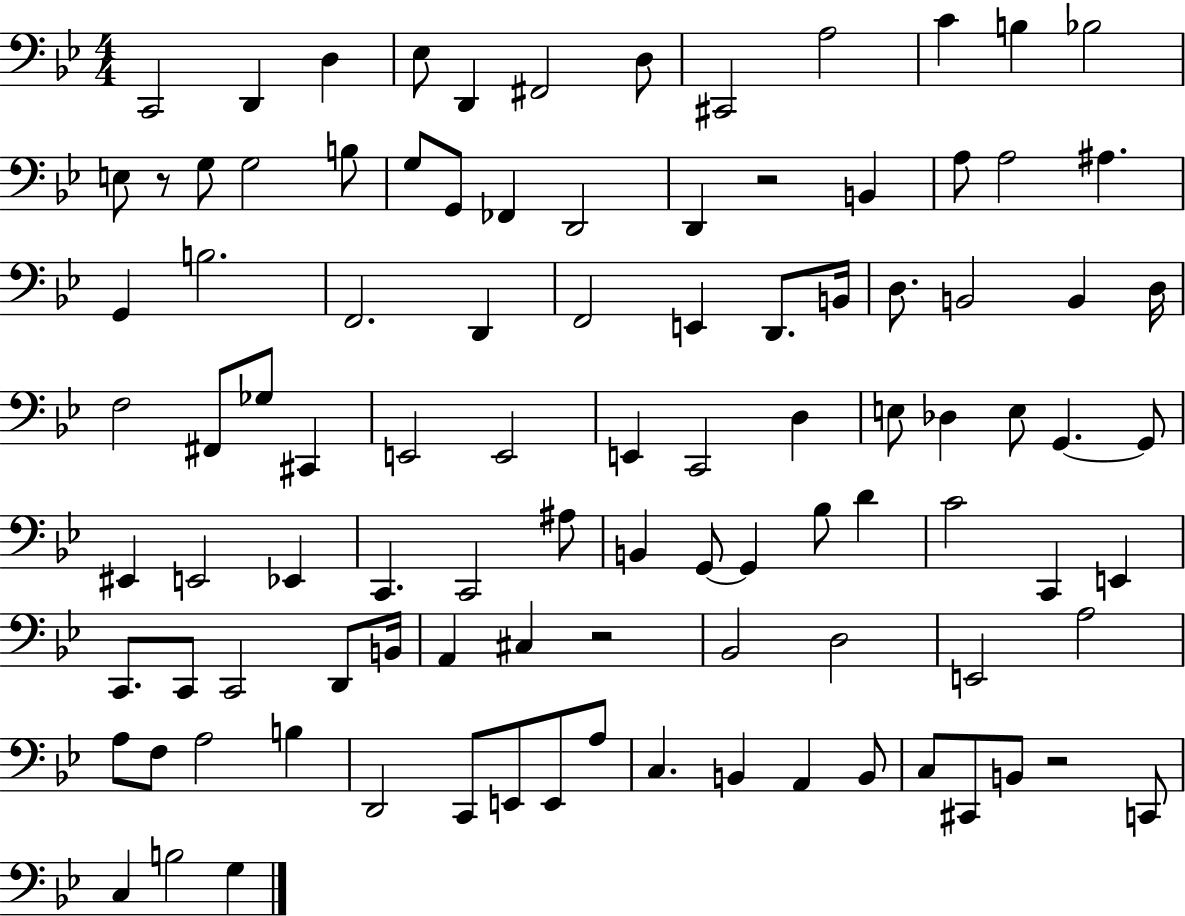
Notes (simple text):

C2/h D2/q D3/q Eb3/e D2/q F#2/h D3/e C#2/h A3/h C4/q B3/q Bb3/h E3/e R/e G3/e G3/h B3/e G3/e G2/e Fb2/q D2/h D2/q R/h B2/q A3/e A3/h A#3/q. G2/q B3/h. F2/h. D2/q F2/h E2/q D2/e. B2/s D3/e. B2/h B2/q D3/s F3/h F#2/e Gb3/e C#2/q E2/h E2/h E2/q C2/h D3/q E3/e Db3/q E3/e G2/q. G2/e E#2/q E2/h Eb2/q C2/q. C2/h A#3/e B2/q G2/e G2/q Bb3/e D4/q C4/h C2/q E2/q C2/e. C2/e C2/h D2/e B2/s A2/q C#3/q R/h Bb2/h D3/h E2/h A3/h A3/e F3/e A3/h B3/q D2/h C2/e E2/e E2/e A3/e C3/q. B2/q A2/q B2/e C3/e C#2/e B2/e R/h C2/e C3/q B3/h G3/q